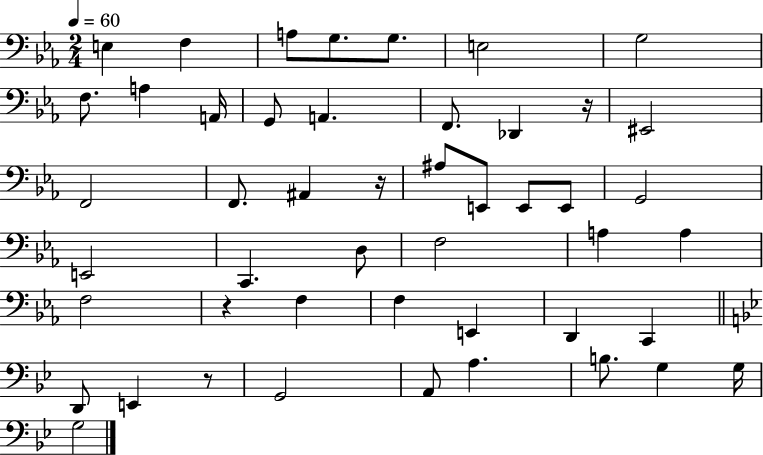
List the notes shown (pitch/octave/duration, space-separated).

E3/q F3/q A3/e G3/e. G3/e. E3/h G3/h F3/e. A3/q A2/s G2/e A2/q. F2/e. Db2/q R/s E#2/h F2/h F2/e. A#2/q R/s A#3/e E2/e E2/e E2/e G2/h E2/h C2/q. D3/e F3/h A3/q A3/q F3/h R/q F3/q F3/q E2/q D2/q C2/q D2/e E2/q R/e G2/h A2/e A3/q. B3/e. G3/q G3/s G3/h